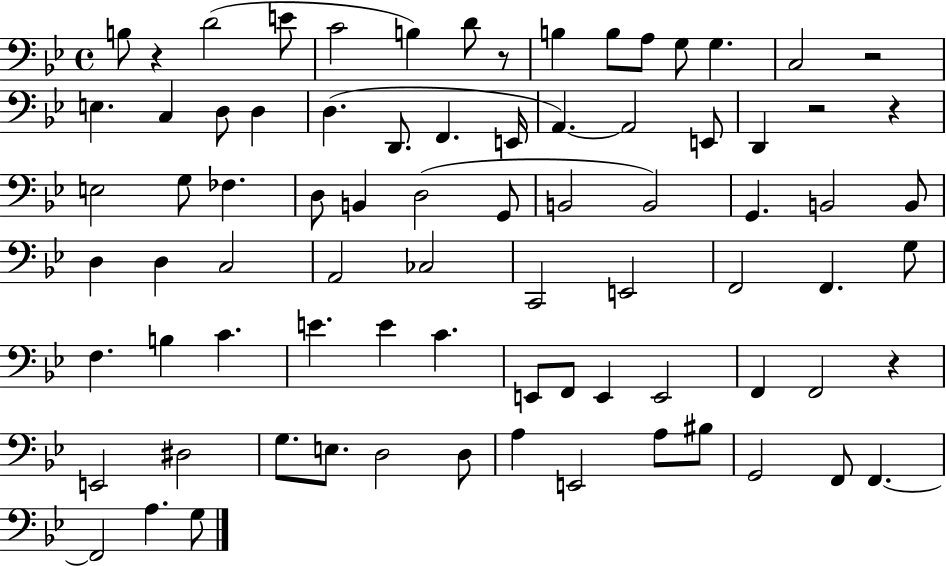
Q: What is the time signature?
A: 4/4